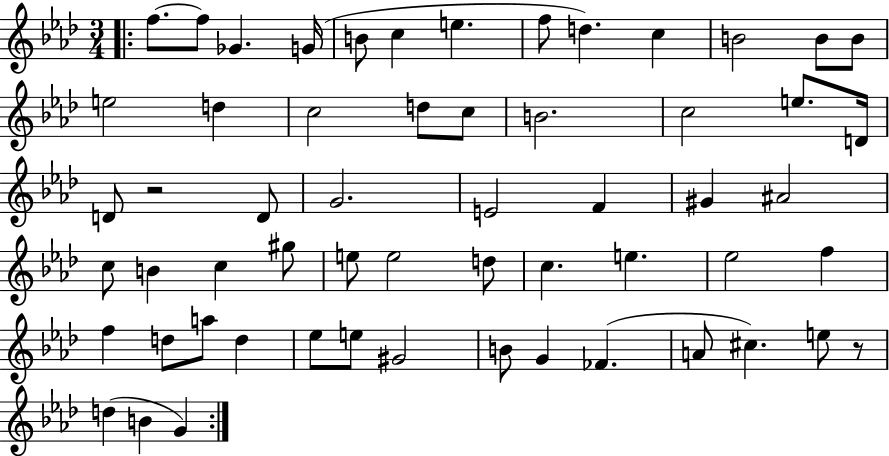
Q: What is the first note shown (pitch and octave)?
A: F5